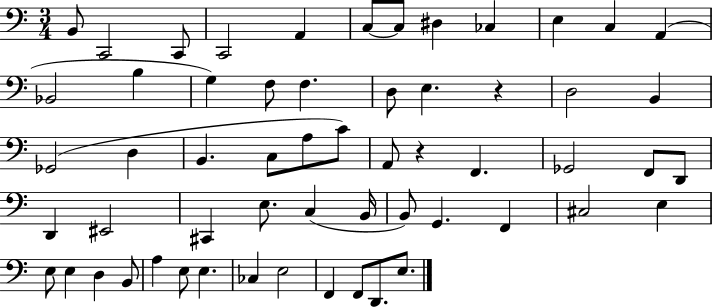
B2/e C2/h C2/e C2/h A2/q C3/e C3/e D#3/q Cb3/q E3/q C3/q A2/q Bb2/h B3/q G3/q F3/e F3/q. D3/e E3/q. R/q D3/h B2/q Gb2/h D3/q B2/q. C3/e A3/e C4/e A2/e R/q F2/q. Gb2/h F2/e D2/e D2/q E#2/h C#2/q E3/e. C3/q B2/s B2/e G2/q. F2/q C#3/h E3/q E3/e E3/q D3/q B2/e A3/q E3/e E3/q. Cb3/q E3/h F2/q F2/e D2/e. E3/e.